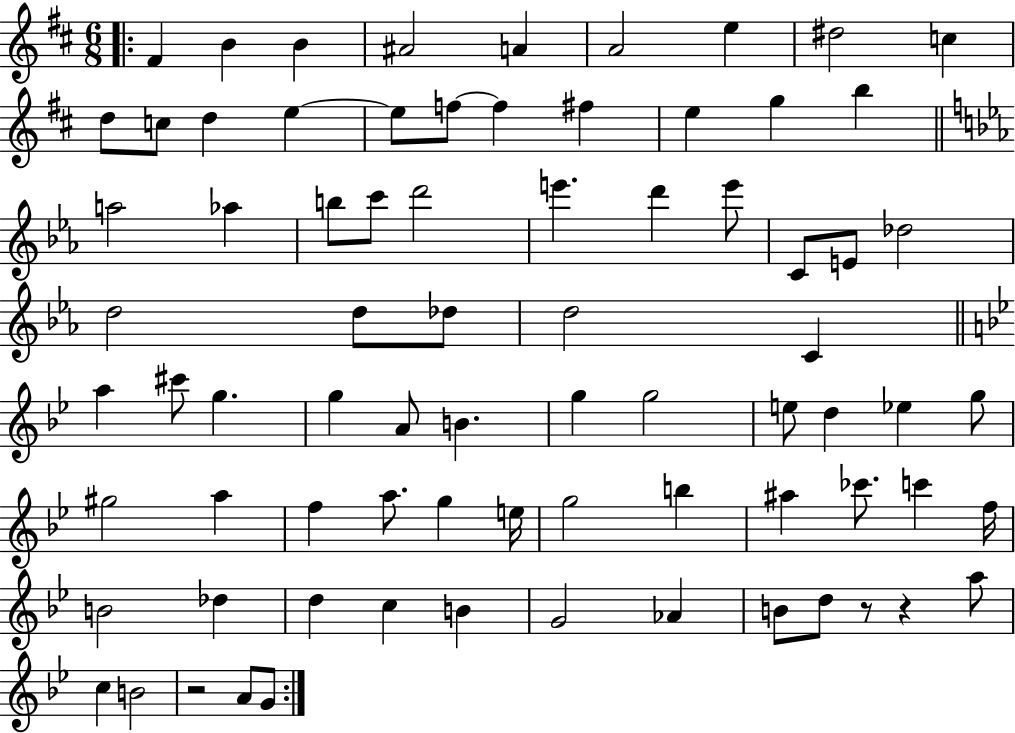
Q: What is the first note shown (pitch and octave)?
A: F#4